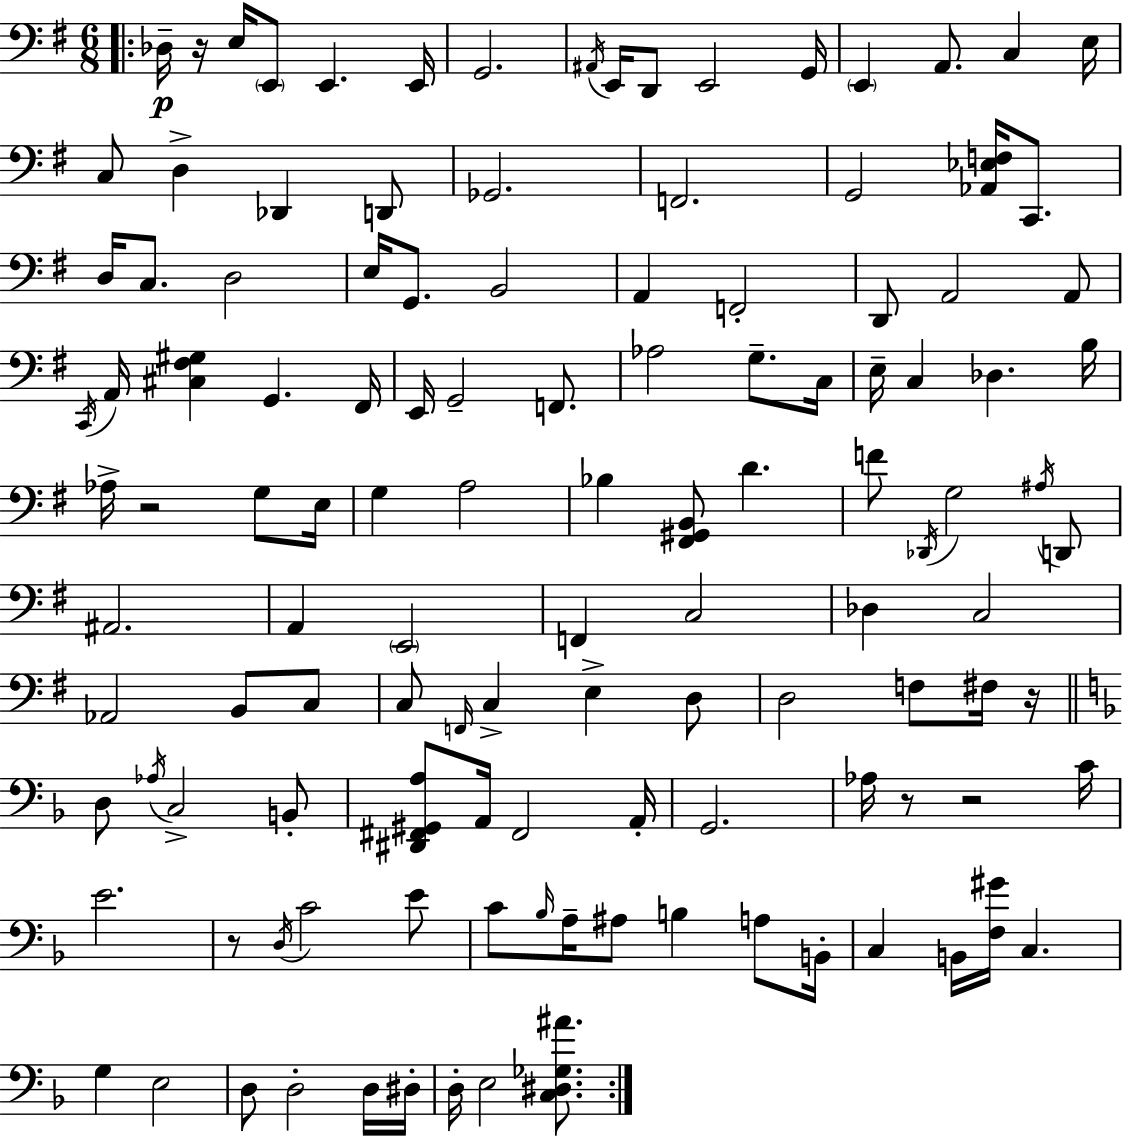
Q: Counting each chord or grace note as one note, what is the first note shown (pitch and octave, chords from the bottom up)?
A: Db3